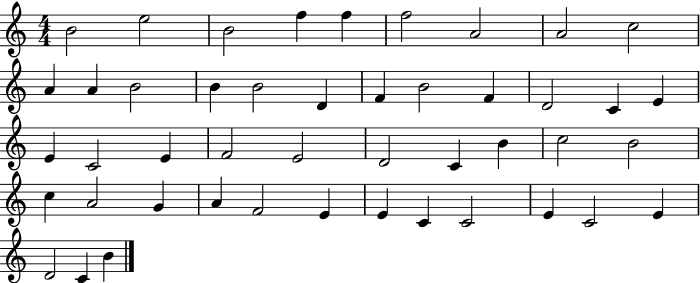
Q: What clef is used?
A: treble